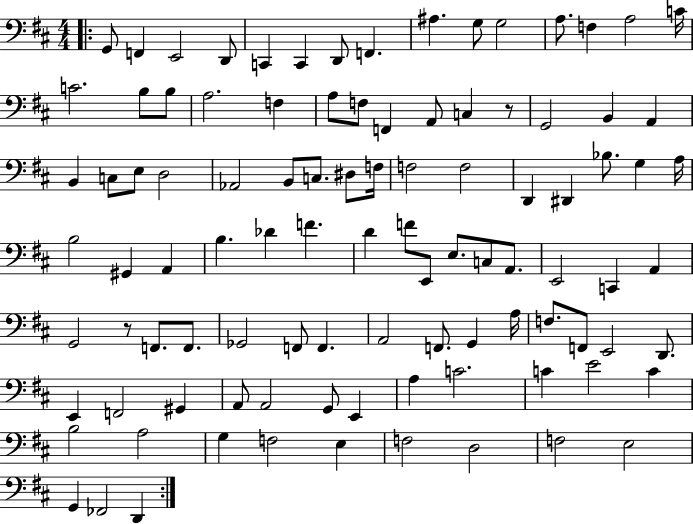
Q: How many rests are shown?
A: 2